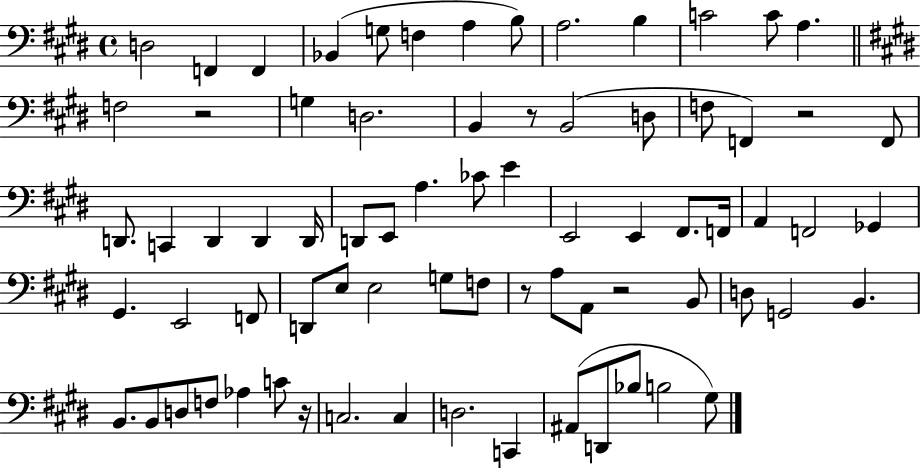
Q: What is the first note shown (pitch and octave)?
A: D3